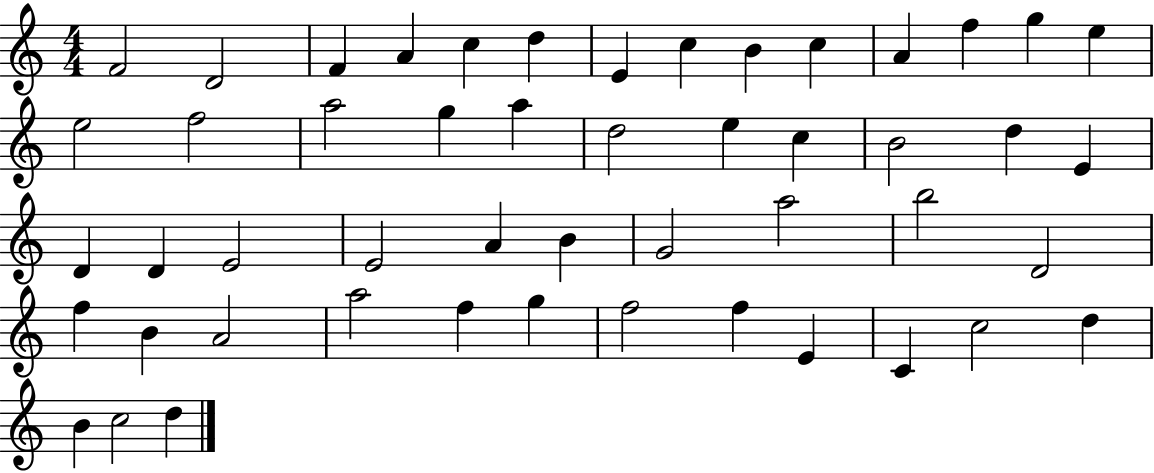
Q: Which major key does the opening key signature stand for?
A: C major